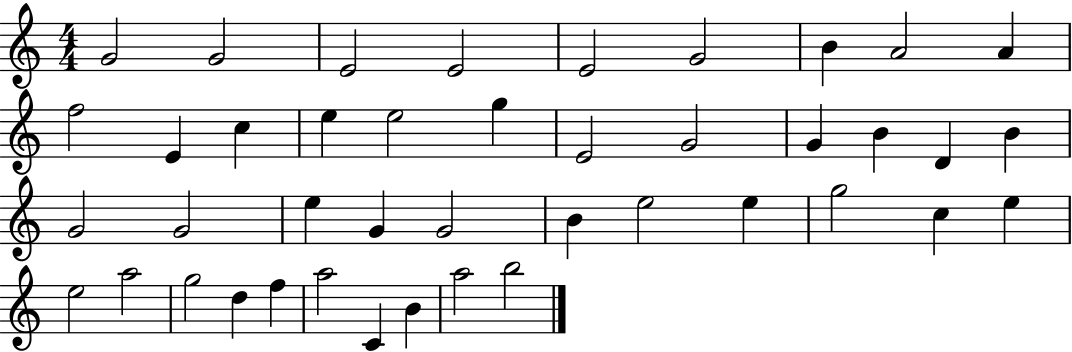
G4/h G4/h E4/h E4/h E4/h G4/h B4/q A4/h A4/q F5/h E4/q C5/q E5/q E5/h G5/q E4/h G4/h G4/q B4/q D4/q B4/q G4/h G4/h E5/q G4/q G4/h B4/q E5/h E5/q G5/h C5/q E5/q E5/h A5/h G5/h D5/q F5/q A5/h C4/q B4/q A5/h B5/h